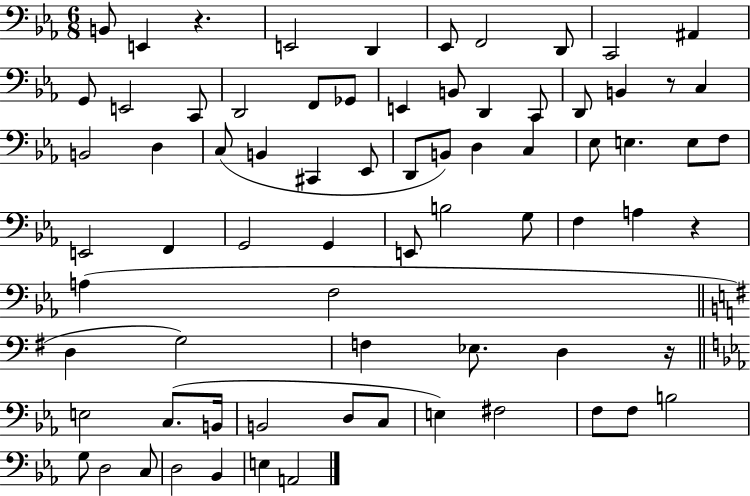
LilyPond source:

{
  \clef bass
  \numericTimeSignature
  \time 6/8
  \key ees \major
  b,8 e,4 r4. | e,2 d,4 | ees,8 f,2 d,8 | c,2 ais,4 | \break g,8 e,2 c,8 | d,2 f,8 ges,8 | e,4 b,8 d,4 c,8 | d,8 b,4 r8 c4 | \break b,2 d4 | c8( b,4 cis,4 ees,8 | d,8 b,8) d4 c4 | ees8 e4. e8 f8 | \break e,2 f,4 | g,2 g,4 | e,8 b2 g8 | f4 a4 r4 | \break a4( f2 | \bar "||" \break \key g \major d4 g2) | f4 ees8. d4 r16 | \bar "||" \break \key ees \major e2 c8.( b,16 | b,2 d8 c8 | e4) fis2 | f8 f8 b2 | \break g8 d2 c8 | d2 bes,4 | e4 a,2 | \bar "|."
}